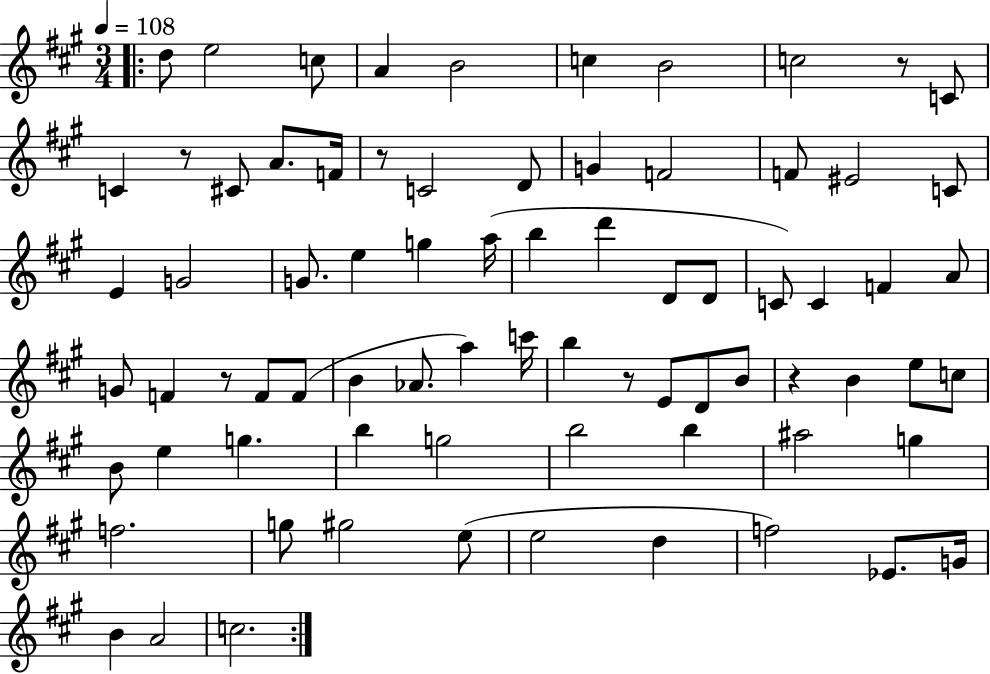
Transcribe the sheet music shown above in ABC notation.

X:1
T:
M:3/4
L:1/8
Q:1/4=108
K:A
|: d e4 =c | A2 B4 | =c2 B4 | =c4 z =C |
=C2 z ^C A3/2 =F/2 | z =C4 D | =G2 =F4 | =F ^E4 =C |
E2 =G4 | =G3/2 e2 =g2 (a/2 | b2 d'2 D D | =C) =C2 =F2 A |
=G =F2 z =F (=F | B2 _A3/2 =a2) =c'/2 | b2 z E D B | z2 B2 e =c |
B e2 =g3 | b2 =g4 | b4 b2 | ^a4 =g2 |
=f6 | =g ^g4 (e | e4 d2 | =f4) _E3/2 =G/2 |
B2 A4 | =c6 :|